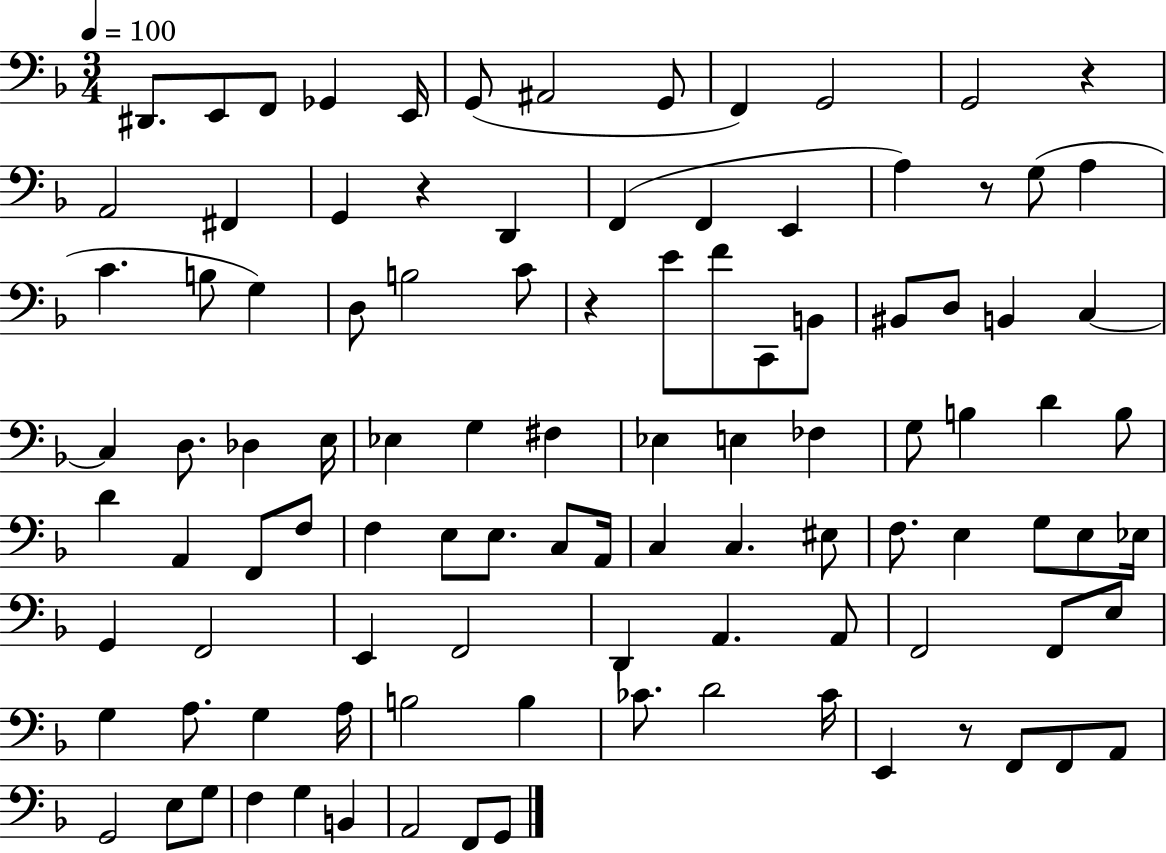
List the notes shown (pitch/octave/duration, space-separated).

D#2/e. E2/e F2/e Gb2/q E2/s G2/e A#2/h G2/e F2/q G2/h G2/h R/q A2/h F#2/q G2/q R/q D2/q F2/q F2/q E2/q A3/q R/e G3/e A3/q C4/q. B3/e G3/q D3/e B3/h C4/e R/q E4/e F4/e C2/e B2/e B#2/e D3/e B2/q C3/q C3/q D3/e. Db3/q E3/s Eb3/q G3/q F#3/q Eb3/q E3/q Fb3/q G3/e B3/q D4/q B3/e D4/q A2/q F2/e F3/e F3/q E3/e E3/e. C3/e A2/s C3/q C3/q. E#3/e F3/e. E3/q G3/e E3/e Eb3/s G2/q F2/h E2/q F2/h D2/q A2/q. A2/e F2/h F2/e E3/e G3/q A3/e. G3/q A3/s B3/h B3/q Cb4/e. D4/h Cb4/s E2/q R/e F2/e F2/e A2/e G2/h E3/e G3/e F3/q G3/q B2/q A2/h F2/e G2/e